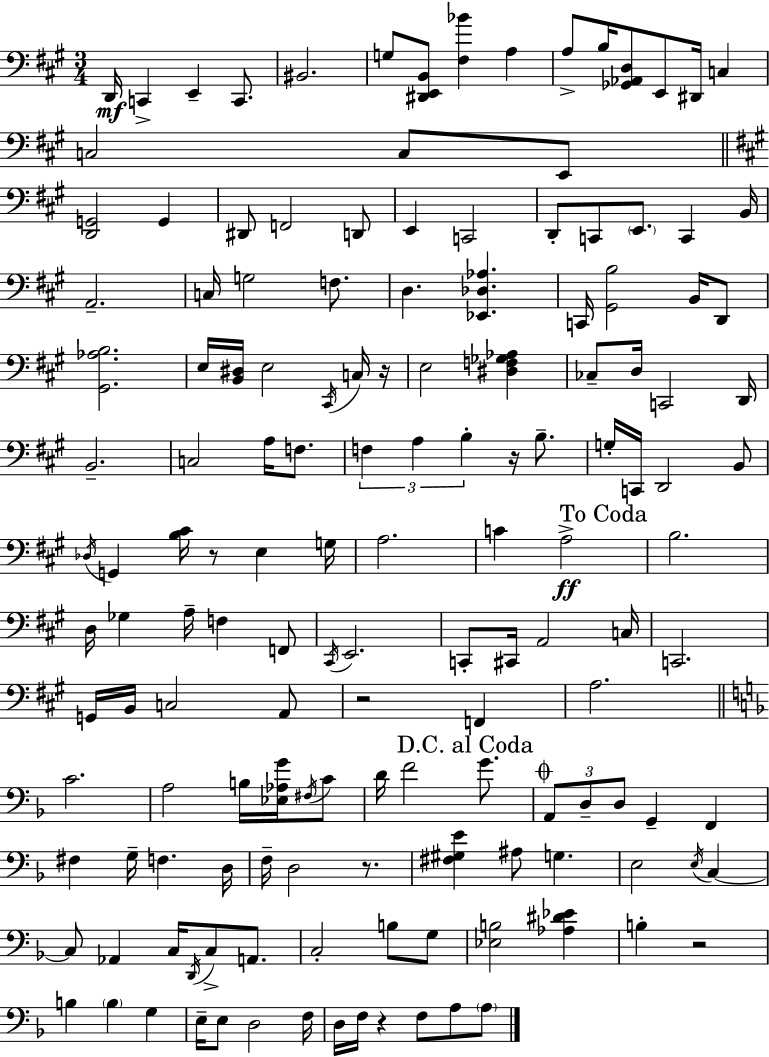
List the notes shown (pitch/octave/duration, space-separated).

D2/s C2/q E2/q C2/e. B#2/h. G3/e [D#2,E2,B2]/e [F#3,Bb4]/q A3/q A3/e B3/s [Gb2,Ab2,D3]/e E2/e D#2/s C3/q C3/h C3/e E2/e [D2,G2]/h G2/q D#2/e F2/h D2/e E2/q C2/h D2/e C2/e E2/e. C2/q B2/s A2/h. C3/s G3/h F3/e. D3/q. [Eb2,Db3,Ab3]/q. C2/s [G#2,B3]/h B2/s D2/e [G#2,Ab3,B3]/h. E3/s [B2,D#3]/s E3/h {C#2/s} C3/s R/s E3/h [D#3,F3,Gb3,Ab3]/q Cb3/e D3/s C2/h D2/s B2/h. C3/h A3/s F3/e. 3(F3/q A3/q B3/q) R/s B3/e. G3/s C2/s D2/h B2/e {Db3/s} G2/q [B3,C#4]/s R/e E3/q G3/s A3/h. C4/q A3/h B3/h. D3/s Gb3/q A3/s F3/q F2/e {C#2/s} E2/h. C2/e C#2/s A2/h C3/s C2/h. G2/s B2/s C3/h A2/e R/h F2/q A3/h. C4/h. A3/h B3/s [Eb3,Ab3,G4]/s {F#3/s} C4/e D4/s F4/h G4/e. 3(A2/e D3/e D3/e) G2/q F2/q F#3/q G3/s F3/q. D3/s F3/s D3/h R/e. [F#3,G#3,E4]/q A#3/e G3/q. E3/h {E3/s} C3/q C3/e Ab2/q C3/s {D2/s} C3/e A2/e. C3/h B3/e G3/e [Eb3,B3]/h [Ab3,D#4,Eb4]/q B3/q R/h B3/q B3/q G3/q E3/s E3/e D3/h F3/s D3/s F3/s R/q F3/e A3/e A3/e